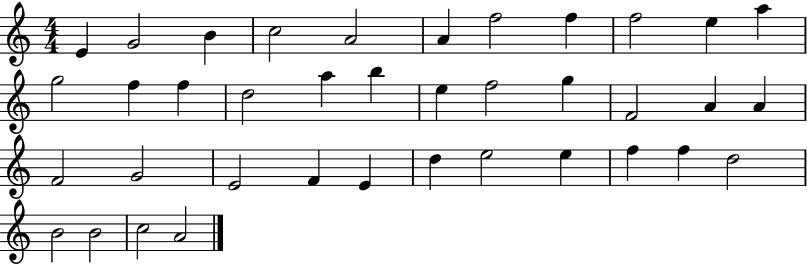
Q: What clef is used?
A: treble